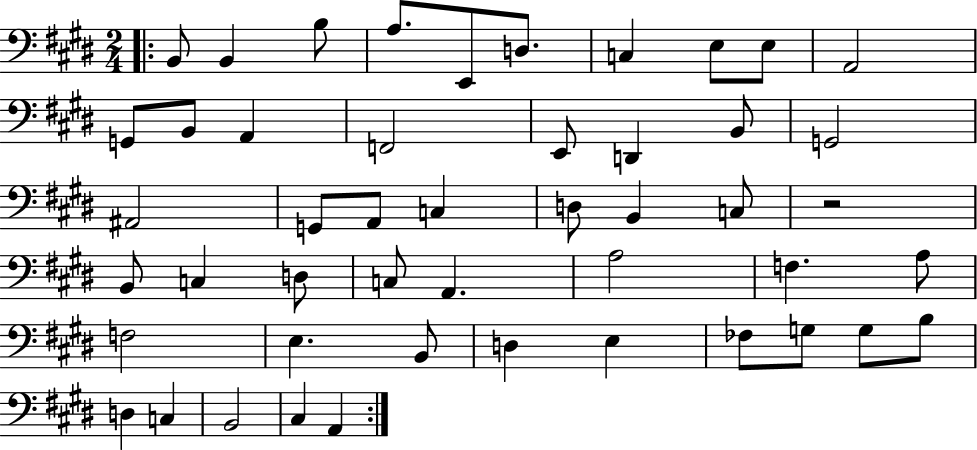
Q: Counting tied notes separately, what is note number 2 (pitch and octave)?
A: B2